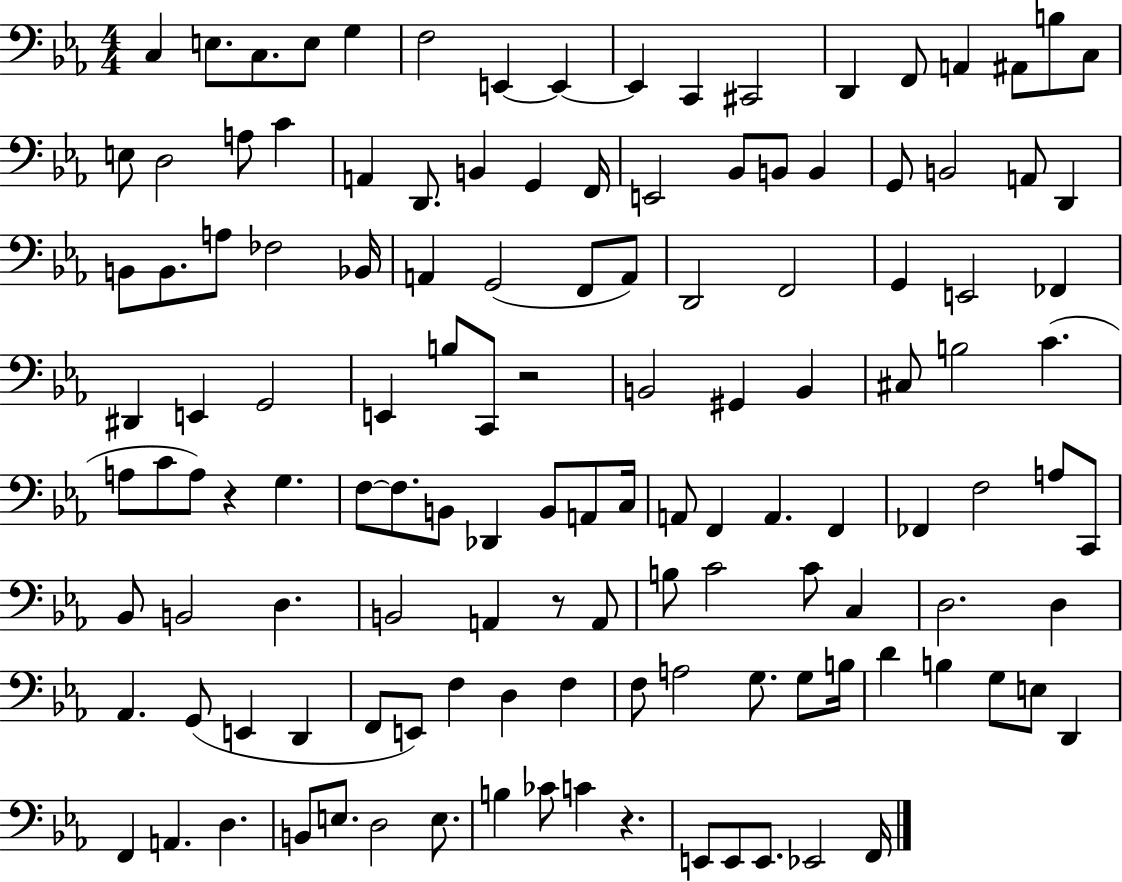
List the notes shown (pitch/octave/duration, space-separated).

C3/q E3/e. C3/e. E3/e G3/q F3/h E2/q E2/q E2/q C2/q C#2/h D2/q F2/e A2/q A#2/e B3/e C3/e E3/e D3/h A3/e C4/q A2/q D2/e. B2/q G2/q F2/s E2/h Bb2/e B2/e B2/q G2/e B2/h A2/e D2/q B2/e B2/e. A3/e Fb3/h Bb2/s A2/q G2/h F2/e A2/e D2/h F2/h G2/q E2/h Fb2/q D#2/q E2/q G2/h E2/q B3/e C2/e R/h B2/h G#2/q B2/q C#3/e B3/h C4/q. A3/e C4/e A3/e R/q G3/q. F3/e F3/e. B2/e Db2/q B2/e A2/e C3/s A2/e F2/q A2/q. F2/q Fb2/q F3/h A3/e C2/e Bb2/e B2/h D3/q. B2/h A2/q R/e A2/e B3/e C4/h C4/e C3/q D3/h. D3/q Ab2/q. G2/e E2/q D2/q F2/e E2/e F3/q D3/q F3/q F3/e A3/h G3/e. G3/e B3/s D4/q B3/q G3/e E3/e D2/q F2/q A2/q. D3/q. B2/e E3/e. D3/h E3/e. B3/q Cb4/e C4/q R/q. E2/e E2/e E2/e. Eb2/h F2/s